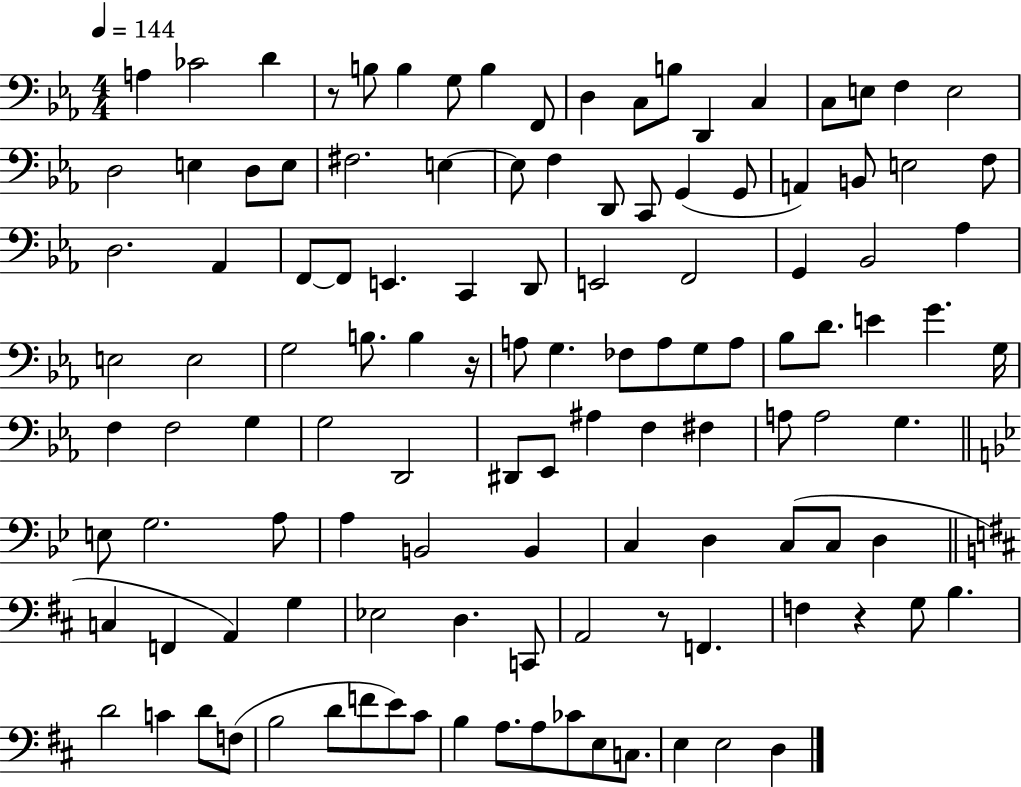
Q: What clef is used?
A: bass